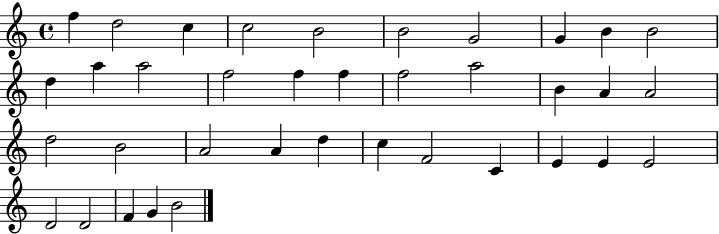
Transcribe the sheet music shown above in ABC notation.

X:1
T:
M:C
L:1/8
K:C
f2 d4 c2 | c4 B4 | B4 G4 | G2 B2 B4 |
d2 a2 a4 | f4 f2 f2 | f4 a4 | B2 A2 A4 |
d4 B4 | A4 A2 d2 | c2 F4 C2 | E2 E2 E4 |
D4 D4 | F2 G2 B4 |]